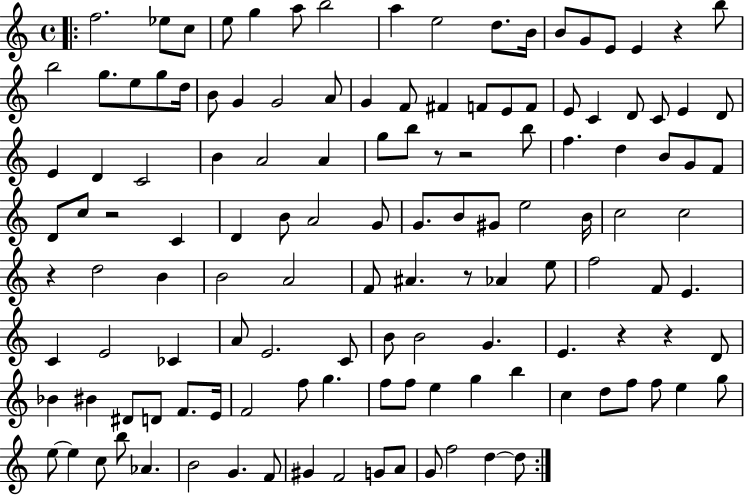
F5/h. Eb5/e C5/e E5/e G5/q A5/e B5/h A5/q E5/h D5/e. B4/s B4/e G4/e E4/e E4/q R/q B5/e B5/h G5/e. E5/e G5/e D5/s B4/e G4/q G4/h A4/e G4/q F4/e F#4/q F4/e E4/e F4/e E4/e C4/q D4/e C4/e E4/q D4/e E4/q D4/q C4/h B4/q A4/h A4/q G5/e B5/e R/e R/h B5/e F5/q. D5/q B4/e G4/e F4/e D4/e C5/e R/h C4/q D4/q B4/e A4/h G4/e G4/e. B4/e G#4/e E5/h B4/s C5/h C5/h R/q D5/h B4/q B4/h A4/h F4/e A#4/q. R/e Ab4/q E5/e F5/h F4/e E4/q. C4/q E4/h Cb4/q A4/e E4/h. C4/e B4/e B4/h G4/q. E4/q. R/q R/q D4/e Bb4/q B#4/q D#4/e D4/e F4/e. E4/s F4/h F5/e G5/q. F5/e F5/e E5/q G5/q B5/q C5/q D5/e F5/e F5/e E5/q G5/e E5/e E5/q C5/e B5/e Ab4/q. B4/h G4/q. F4/e G#4/q F4/h G4/e A4/e G4/e F5/h D5/q D5/e